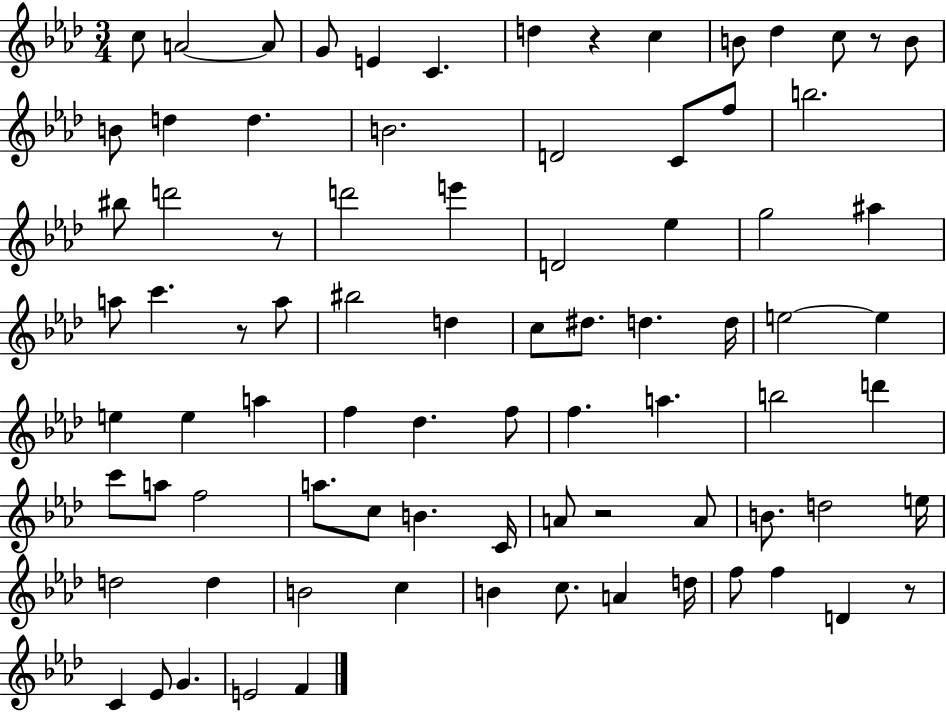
X:1
T:
M:3/4
L:1/8
K:Ab
c =A4- =A | G =E2 C3 | =d2 z2 c2 | =B d2 c z =B |
=B =d2 =d3 | =B6 | =D4 C f | =b6 |
^b =d'4 z | =d'4 =e'2 | =D4 e2 | g4 ^a2 |
=a c'3 z =a | ^b4 =d2 | c ^d3/2 =d3 =d/2 | =e4- =e2 |
=e2 =e2 =a2 | f2 d3 f | f3 =a3 | =b4 =d'2 |
c' =a f4 | =a3/2 c =B3 C/2 | =A z4 =A | =B3/2 =d4 =e/2 |
=d4 =d2 | =B4 c2 | =B2 c3/2 =A2 =d/2 | f f2 =D2 z |
C2 E G3 | =E4 F2 |]